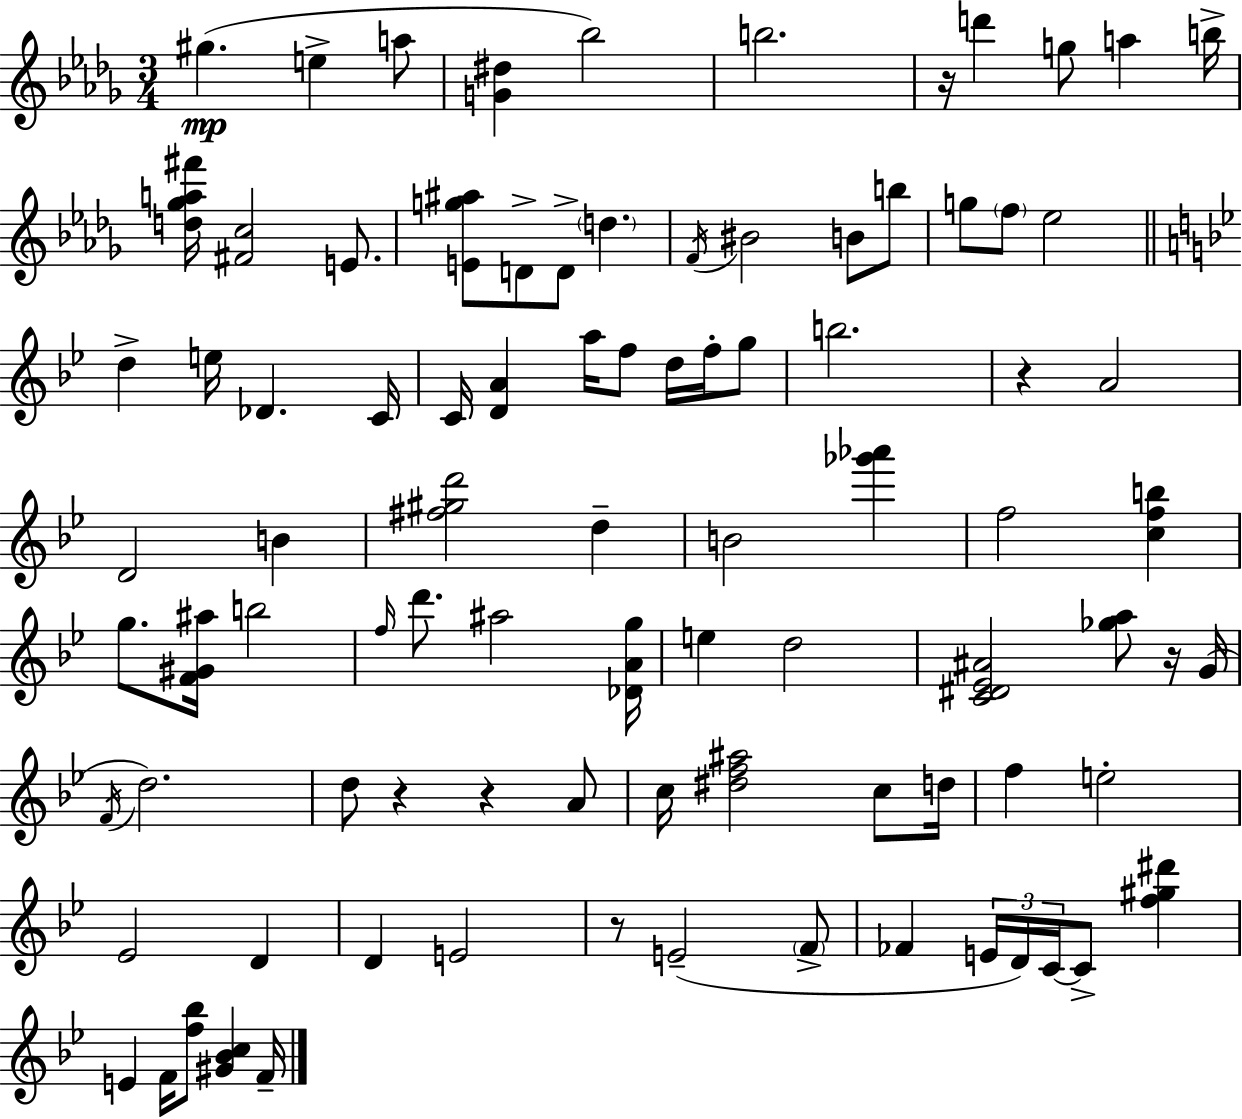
G#5/q. E5/q A5/e [G4,D#5]/q Bb5/h B5/h. R/s D6/q G5/e A5/q B5/s [D5,Gb5,A5,F#6]/s [F#4,C5]/h E4/e. [E4,G5,A#5]/e D4/e D4/e D5/q. {F4/s} B#4/h B4/e B5/e G5/e F5/e Eb5/h D5/q E5/s Db4/q. C4/s C4/s [D4,A4]/q A5/s F5/e D5/s F5/s G5/e B5/h. R/q A4/h D4/h B4/q [F#5,G#5,D6]/h D5/q B4/h [Gb6,Ab6]/q F5/h [C5,F5,B5]/q G5/e. [F4,G#4,A#5]/s B5/h {F5/s} D6/e. A#5/h [Db4,A4,G5]/s E5/q D5/h [C4,D#4,Eb4,A#4]/h [Gb5,A5]/e R/s G4/s {F4/s} D5/h. D5/e R/q R/q A4/e C5/s [D#5,F5,A#5]/h C5/e D5/s F5/q E5/h Eb4/h D4/q D4/q E4/h R/e E4/h F4/e Fb4/q 3(E4/s D4/s C4/s) C4/e [F5,G#5,D#6]/q E4/q F4/s [F5,Bb5]/e [G#4,Bb4,C5]/q F4/s